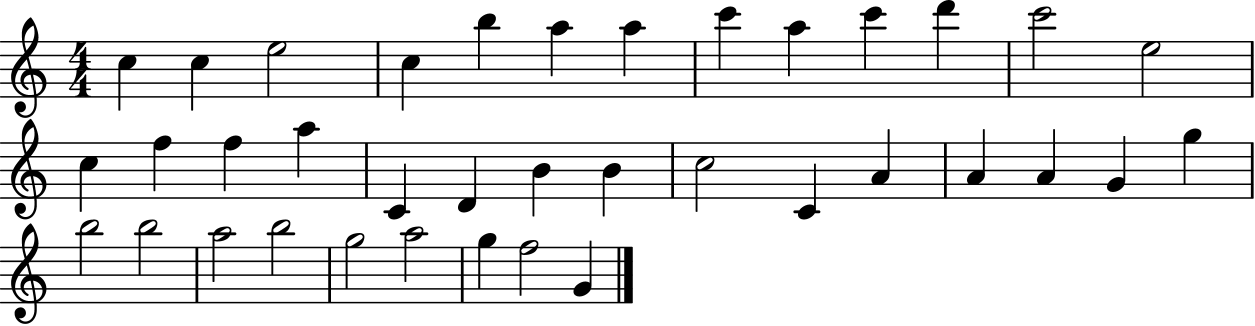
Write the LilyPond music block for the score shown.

{
  \clef treble
  \numericTimeSignature
  \time 4/4
  \key c \major
  c''4 c''4 e''2 | c''4 b''4 a''4 a''4 | c'''4 a''4 c'''4 d'''4 | c'''2 e''2 | \break c''4 f''4 f''4 a''4 | c'4 d'4 b'4 b'4 | c''2 c'4 a'4 | a'4 a'4 g'4 g''4 | \break b''2 b''2 | a''2 b''2 | g''2 a''2 | g''4 f''2 g'4 | \break \bar "|."
}